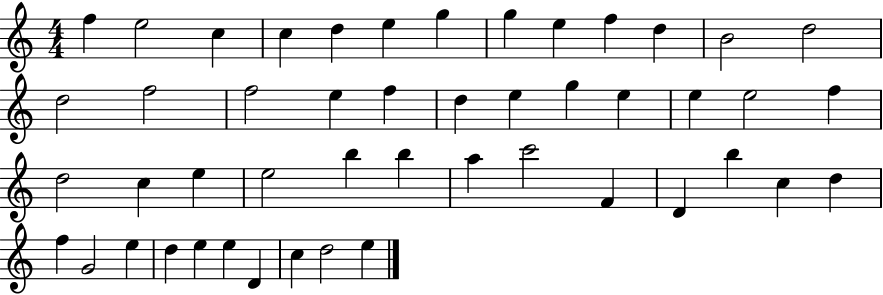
F5/q E5/h C5/q C5/q D5/q E5/q G5/q G5/q E5/q F5/q D5/q B4/h D5/h D5/h F5/h F5/h E5/q F5/q D5/q E5/q G5/q E5/q E5/q E5/h F5/q D5/h C5/q E5/q E5/h B5/q B5/q A5/q C6/h F4/q D4/q B5/q C5/q D5/q F5/q G4/h E5/q D5/q E5/q E5/q D4/q C5/q D5/h E5/q